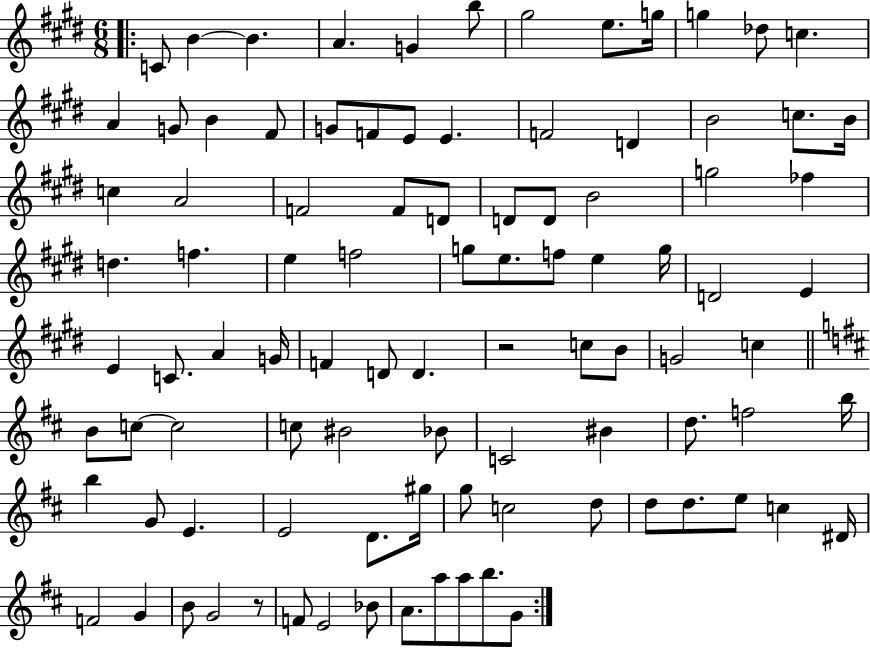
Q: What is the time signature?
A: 6/8